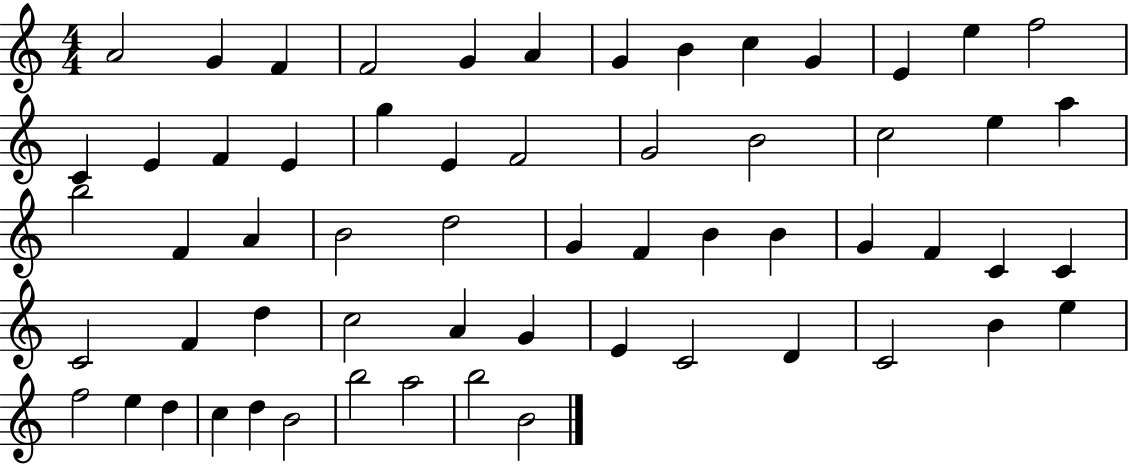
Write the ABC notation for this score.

X:1
T:
M:4/4
L:1/8
K:C
A4 G2 F2 | F4 G2 A2 | G2 B2 c2 G2 | E2 e2 f4 |
C2 E2 F2 E2 | g2 E2 F4 | G4 B4 | c4 e2 a2 |
b4 F2 A2 | B4 d4 | G2 F2 B2 B2 | G2 F2 C2 C2 |
C4 F2 d2 | c4 A2 G2 | E2 C4 D2 | C4 B2 e2 |
f4 e2 d2 | c2 d2 B4 | b4 a4 | b4 B4 |]